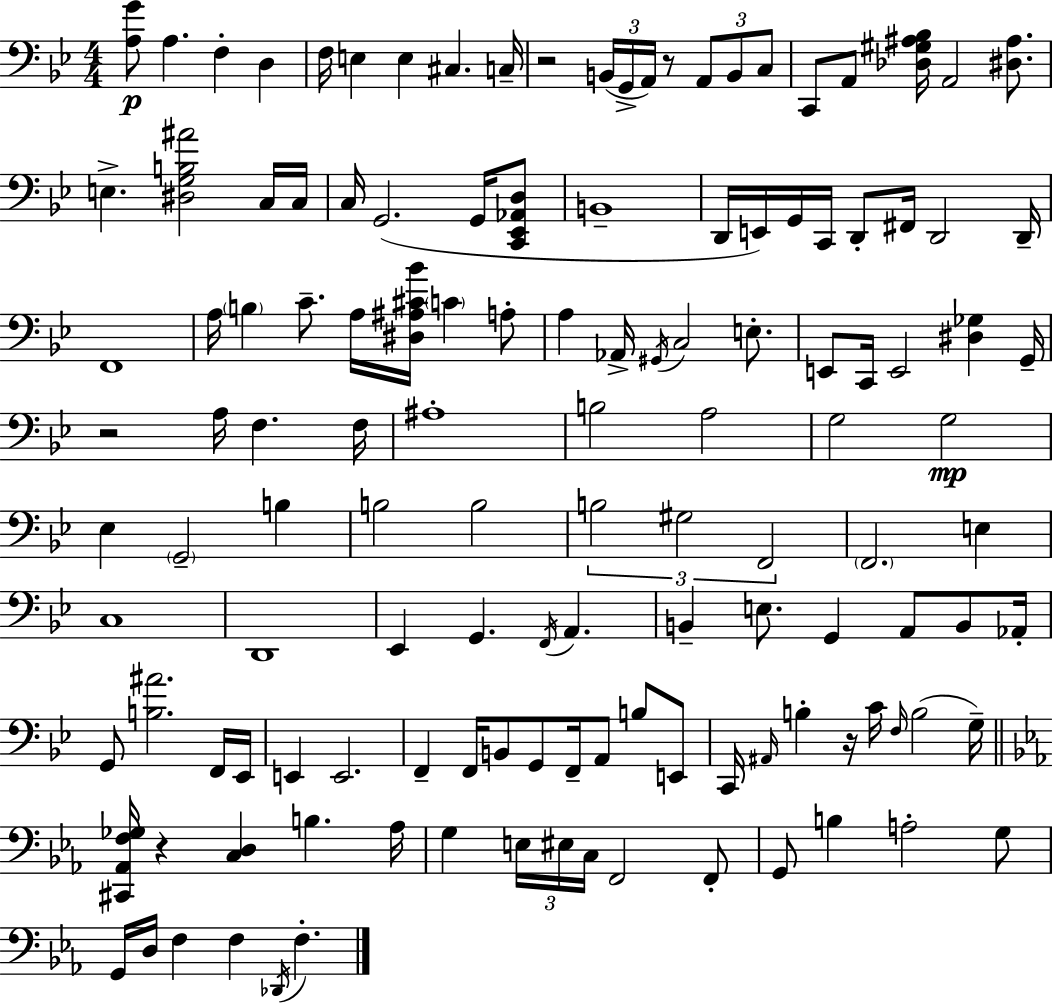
{
  \clef bass
  \numericTimeSignature
  \time 4/4
  \key g \minor
  <a g'>8\p a4. f4-. d4 | f16 e4 e4 cis4. c16-- | r2 \tuplet 3/2 { b,16( g,16-> a,16) } r8 \tuplet 3/2 { a,8 b,8 c8 } | c,8 a,8 <des gis ais bes>16 a,2 <dis ais>8. | \break e4.-> <dis g b ais'>2 c16 c16 | c16 g,2.( g,16 <c, ees, aes, d>8 | b,1-- | d,16 e,16) g,16 c,16 d,8-. fis,16 d,2 d,16-- | \break f,1 | a16 \parenthesize b4 c'8.-- a16 <dis ais cis' bes'>16 \parenthesize c'4 a8-. | a4 aes,16-> \acciaccatura { gis,16 } c2 e8.-. | e,8 c,16 e,2 <dis ges>4 g,16-- | \break r2 a16 f4. f16 | ais1-. | b2 a2 | g2 g2\mp | \break ees4 \parenthesize g,2-- b4 | b2 b2 | \tuplet 3/2 { b2 gis2 f,2 } | \parenthesize f,2. e4 | \break c1 | d,1 | ees,4 g,4. \acciaccatura { f,16 } a,4. | b,4-- e8. g,4 a,8 b,8 aes,16-. | \break g,8 <b ais'>2. f,16 ees,16 | e,4 e,2. | f,4-- f,16 b,8 g,8 f,16-- a,8 b8 e,8 | c,16 \grace { ais,16 } b4-. r16 c'16 \grace { f16 }( b2 g16--) | \break \bar "||" \break \key ees \major <cis, aes, f ges>16 r4 <c d>4 b4. aes16 | g4 \tuplet 3/2 { e16 eis16 c16 } f,2 f,8-. | g,8 b4 a2-. g8 | g,16 d16 f4 f4 \acciaccatura { des,16 } f4.-. | \break \bar "|."
}